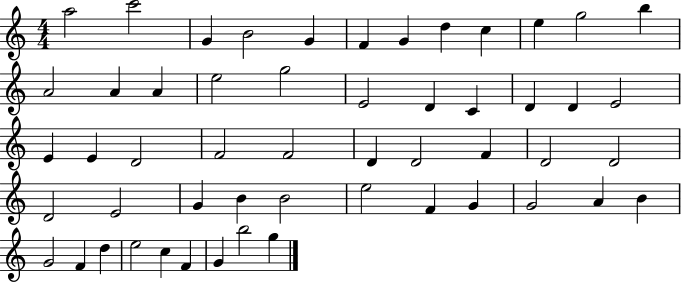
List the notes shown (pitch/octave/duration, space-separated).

A5/h C6/h G4/q B4/h G4/q F4/q G4/q D5/q C5/q E5/q G5/h B5/q A4/h A4/q A4/q E5/h G5/h E4/h D4/q C4/q D4/q D4/q E4/h E4/q E4/q D4/h F4/h F4/h D4/q D4/h F4/q D4/h D4/h D4/h E4/h G4/q B4/q B4/h E5/h F4/q G4/q G4/h A4/q B4/q G4/h F4/q D5/q E5/h C5/q F4/q G4/q B5/h G5/q